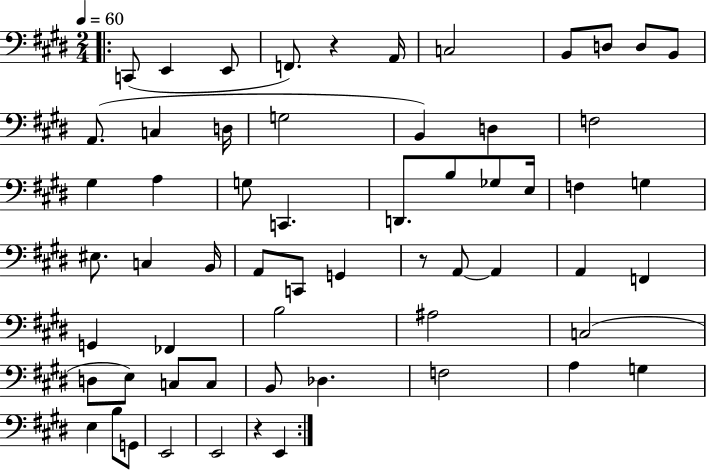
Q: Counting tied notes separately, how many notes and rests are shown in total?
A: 60